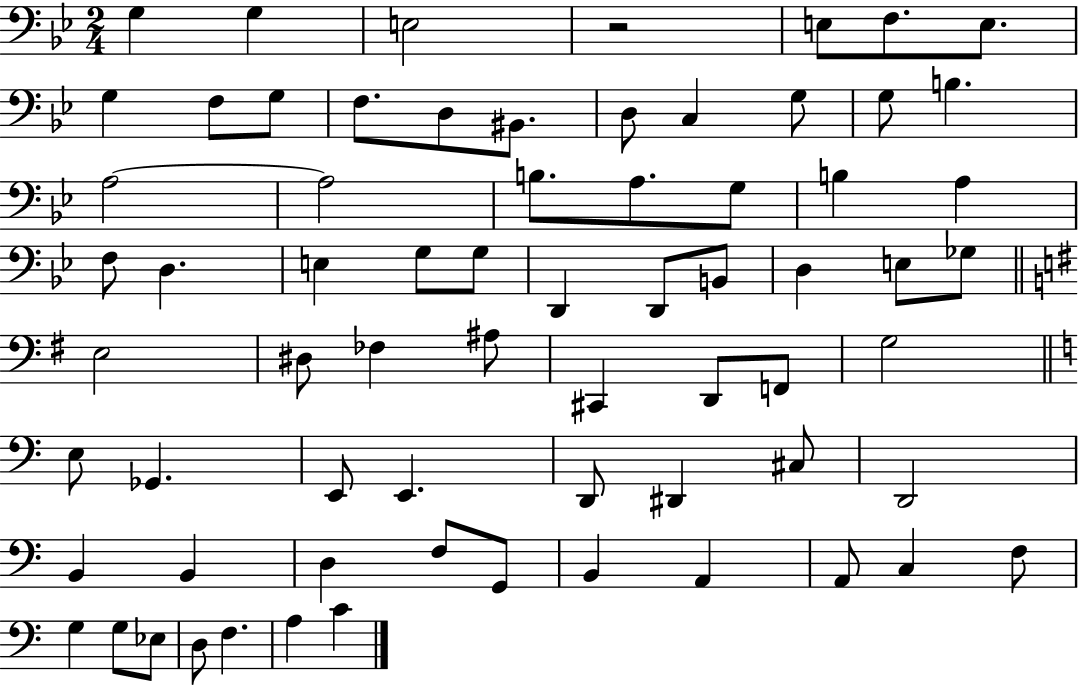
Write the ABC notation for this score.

X:1
T:
M:2/4
L:1/8
K:Bb clef=bass
G,2 G,2 | =E,4 | z4 | =E, F,3/2 =E,3/2 |
G,2 F, G, | F,3/2 D, ^B,,3/2 | D, C,2 G, | G, =B,3 |
A,4- | A,4 | =B,3/2 A,3/2 G, | =B,2 A,2 |
F, D,3 | =E,2 G, G, | D,,2 D,, =B,, | D,2 =E, _G, ||
K:G clef=bass
E,4 | ^D, _F,2 ^A, | ^C,,2 D,, =F,, | G,4 ||
K:C clef=bass
E, _G,,3 | E,, E,,3 | D,, ^D,,2 ^C, | D,,4 |
B,,2 B,,2 | D,2 F, G,, | B,,2 A,,2 | A,, C,2 F, |
G,2 G, _E, | D, F,3 | A,2 C2 |]